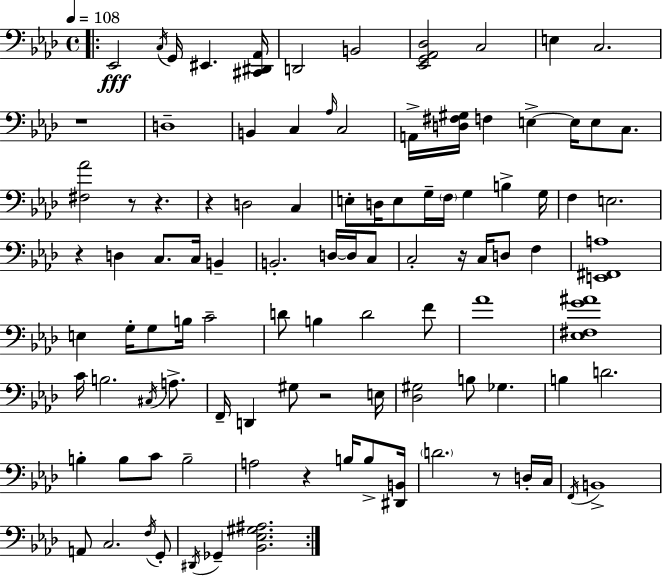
{
  \clef bass
  \time 4/4
  \defaultTimeSignature
  \key aes \major
  \tempo 4 = 108
  \repeat volta 2 { \bar ".|:" ees,2\fff \acciaccatura { c16 } g,16 eis,4. <cis, dis, aes,>16 | d,2 b,2 | <ees, g, aes, des>2 c2 | e4 c2. | \break r1 | d1-- | b,4 c4 \grace { aes16 } c2 | a,16-> <d fis gis>16 f4 e4->~ e16 e8 c8. | \break <fis aes'>2 r8 r4. | r4 d2 c4 | e8-. d16 e8 g16-- \parenthesize f16 g4 b4-> g16 | f4 e2. | \break r4 d4 c8. c16 b,4-- | b,2.-. d16~ d16 c8 | c2-. r16 c16 d8 f4 | <e, fis, a>1 | \break e4 g16-. g8 b16 c'2-- | d'8 b4 d'2 f'8 | aes'1 | <ees fis g' ais'>1 | \break c'16 b2. \acciaccatura { cis16 } a8.-> | f,16-- d,4 gis8 r2 e16 | <des gis>2 b8 ges4. | b4 d'2. | \break b4-. b8 c'8 b2-- | a2 r4 b16 b8-> <dis, b,>16 | \parenthesize d'2. r8 d16-. c16 | \acciaccatura { f,16 } b,1-> | \break a,8 c2. \acciaccatura { f16 } g,8-. | \acciaccatura { dis,16 } ges,4-- <bes, ees gis ais>2. | }
}